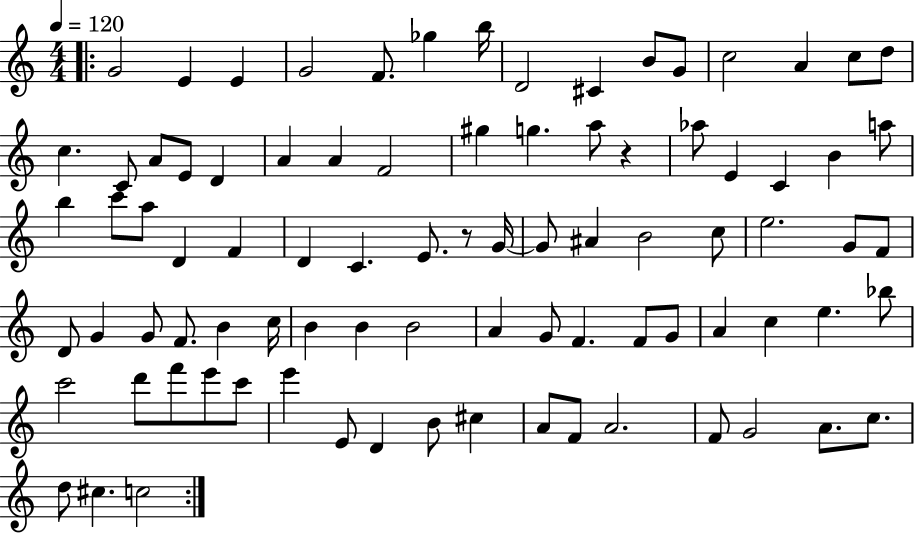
G4/h E4/q E4/q G4/h F4/e. Gb5/q B5/s D4/h C#4/q B4/e G4/e C5/h A4/q C5/e D5/e C5/q. C4/e A4/e E4/e D4/q A4/q A4/q F4/h G#5/q G5/q. A5/e R/q Ab5/e E4/q C4/q B4/q A5/e B5/q C6/e A5/e D4/q F4/q D4/q C4/q. E4/e. R/e G4/s G4/e A#4/q B4/h C5/e E5/h. G4/e F4/e D4/e G4/q G4/e F4/e. B4/q C5/s B4/q B4/q B4/h A4/q G4/e F4/q. F4/e G4/e A4/q C5/q E5/q. Bb5/e C6/h D6/e F6/e E6/e C6/e E6/q E4/e D4/q B4/e C#5/q A4/e F4/e A4/h. F4/e G4/h A4/e. C5/e. D5/e C#5/q. C5/h